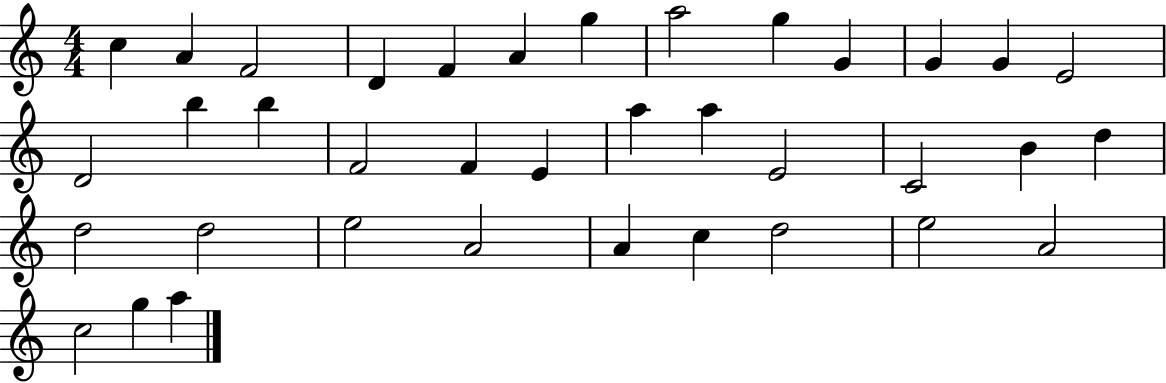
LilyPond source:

{
  \clef treble
  \numericTimeSignature
  \time 4/4
  \key c \major
  c''4 a'4 f'2 | d'4 f'4 a'4 g''4 | a''2 g''4 g'4 | g'4 g'4 e'2 | \break d'2 b''4 b''4 | f'2 f'4 e'4 | a''4 a''4 e'2 | c'2 b'4 d''4 | \break d''2 d''2 | e''2 a'2 | a'4 c''4 d''2 | e''2 a'2 | \break c''2 g''4 a''4 | \bar "|."
}